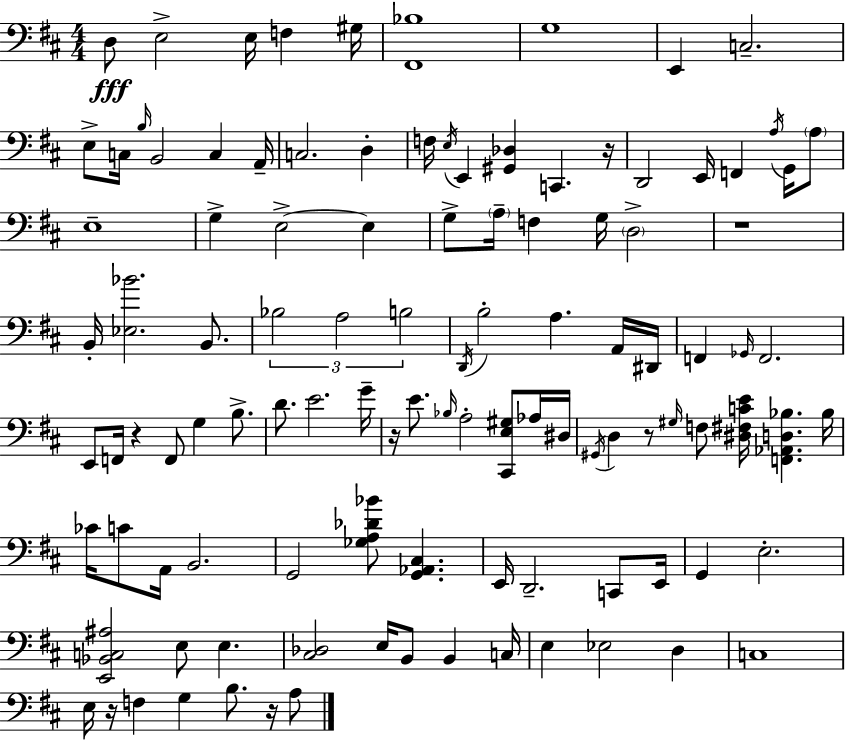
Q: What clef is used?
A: bass